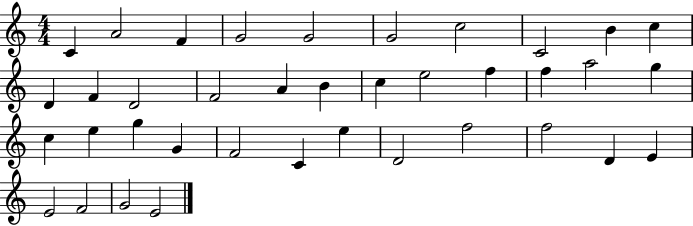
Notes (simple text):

C4/q A4/h F4/q G4/h G4/h G4/h C5/h C4/h B4/q C5/q D4/q F4/q D4/h F4/h A4/q B4/q C5/q E5/h F5/q F5/q A5/h G5/q C5/q E5/q G5/q G4/q F4/h C4/q E5/q D4/h F5/h F5/h D4/q E4/q E4/h F4/h G4/h E4/h